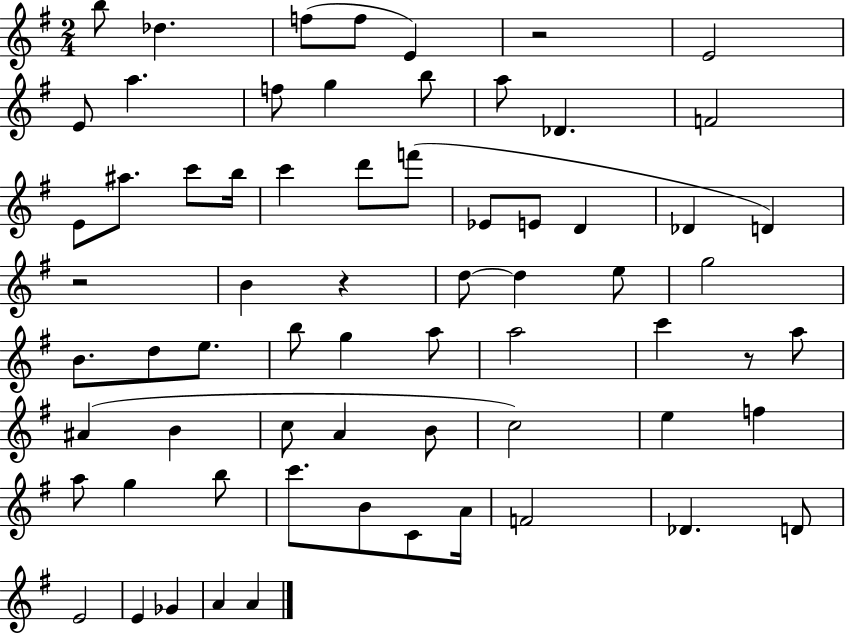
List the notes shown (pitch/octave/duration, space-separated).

B5/e Db5/q. F5/e F5/e E4/q R/h E4/h E4/e A5/q. F5/e G5/q B5/e A5/e Db4/q. F4/h E4/e A#5/e. C6/e B5/s C6/q D6/e F6/e Eb4/e E4/e D4/q Db4/q D4/q R/h B4/q R/q D5/e D5/q E5/e G5/h B4/e. D5/e E5/e. B5/e G5/q A5/e A5/h C6/q R/e A5/e A#4/q B4/q C5/e A4/q B4/e C5/h E5/q F5/q A5/e G5/q B5/e C6/e. B4/e C4/e A4/s F4/h Db4/q. D4/e E4/h E4/q Gb4/q A4/q A4/q